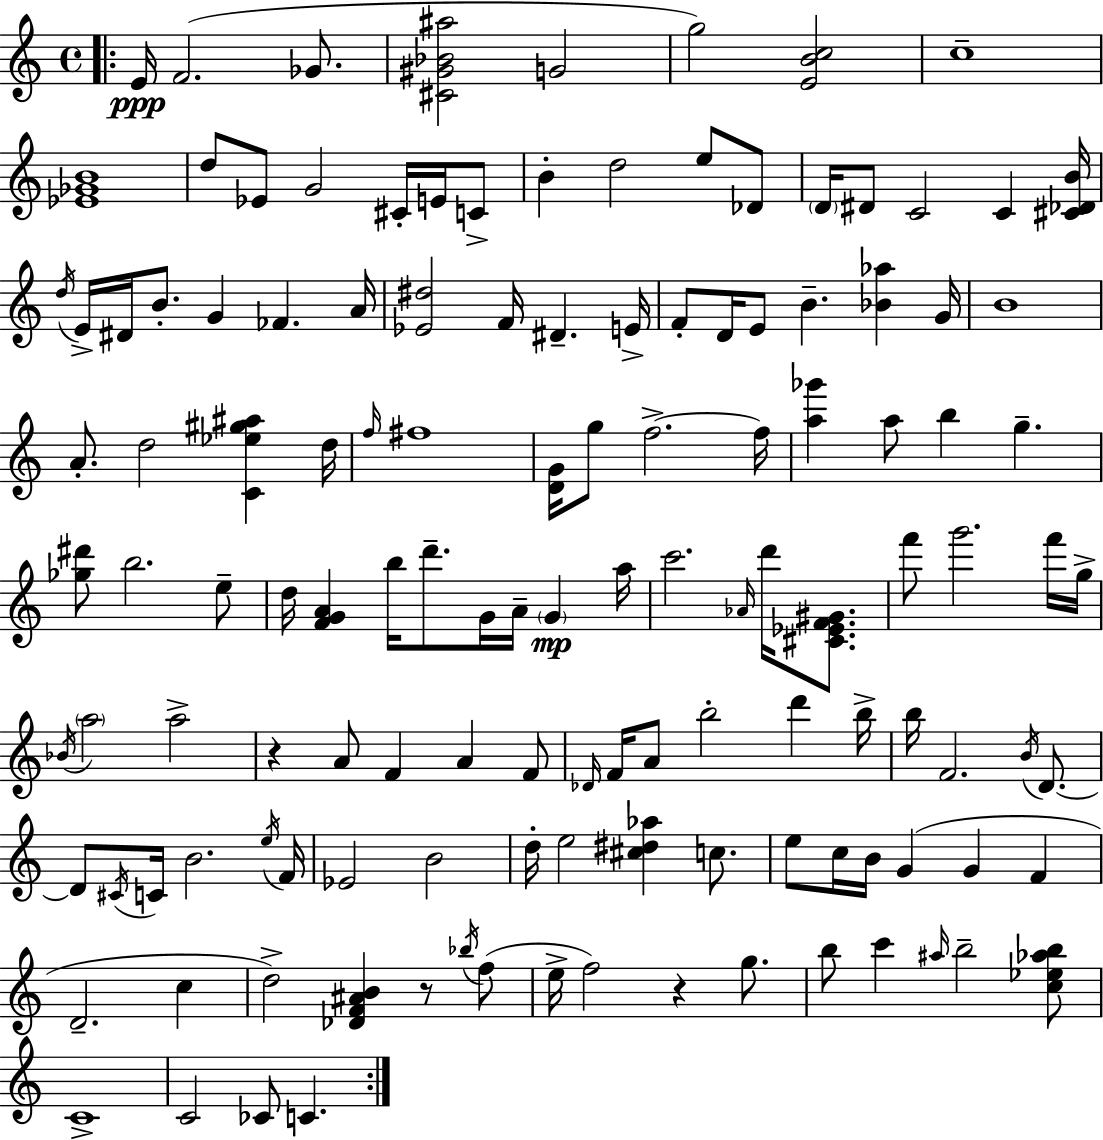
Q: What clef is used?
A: treble